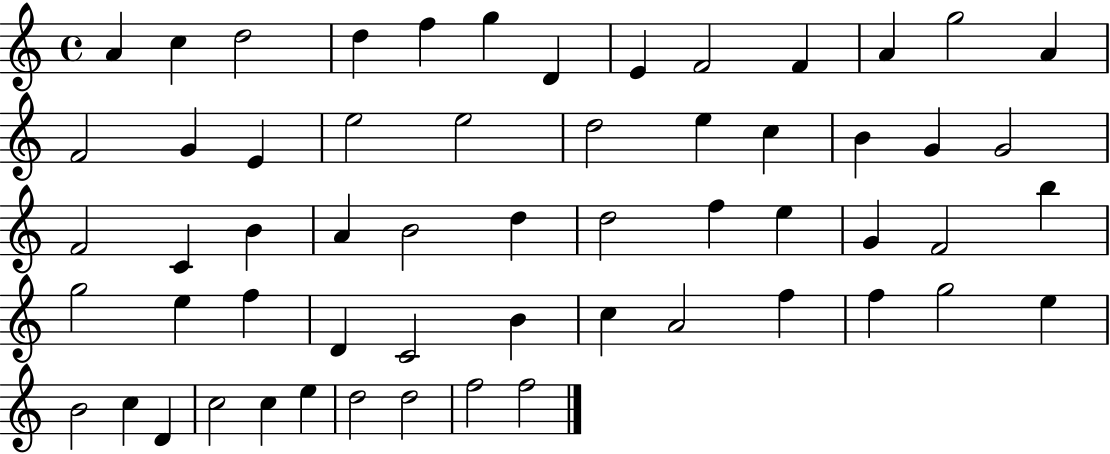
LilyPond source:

{
  \clef treble
  \time 4/4
  \defaultTimeSignature
  \key c \major
  a'4 c''4 d''2 | d''4 f''4 g''4 d'4 | e'4 f'2 f'4 | a'4 g''2 a'4 | \break f'2 g'4 e'4 | e''2 e''2 | d''2 e''4 c''4 | b'4 g'4 g'2 | \break f'2 c'4 b'4 | a'4 b'2 d''4 | d''2 f''4 e''4 | g'4 f'2 b''4 | \break g''2 e''4 f''4 | d'4 c'2 b'4 | c''4 a'2 f''4 | f''4 g''2 e''4 | \break b'2 c''4 d'4 | c''2 c''4 e''4 | d''2 d''2 | f''2 f''2 | \break \bar "|."
}